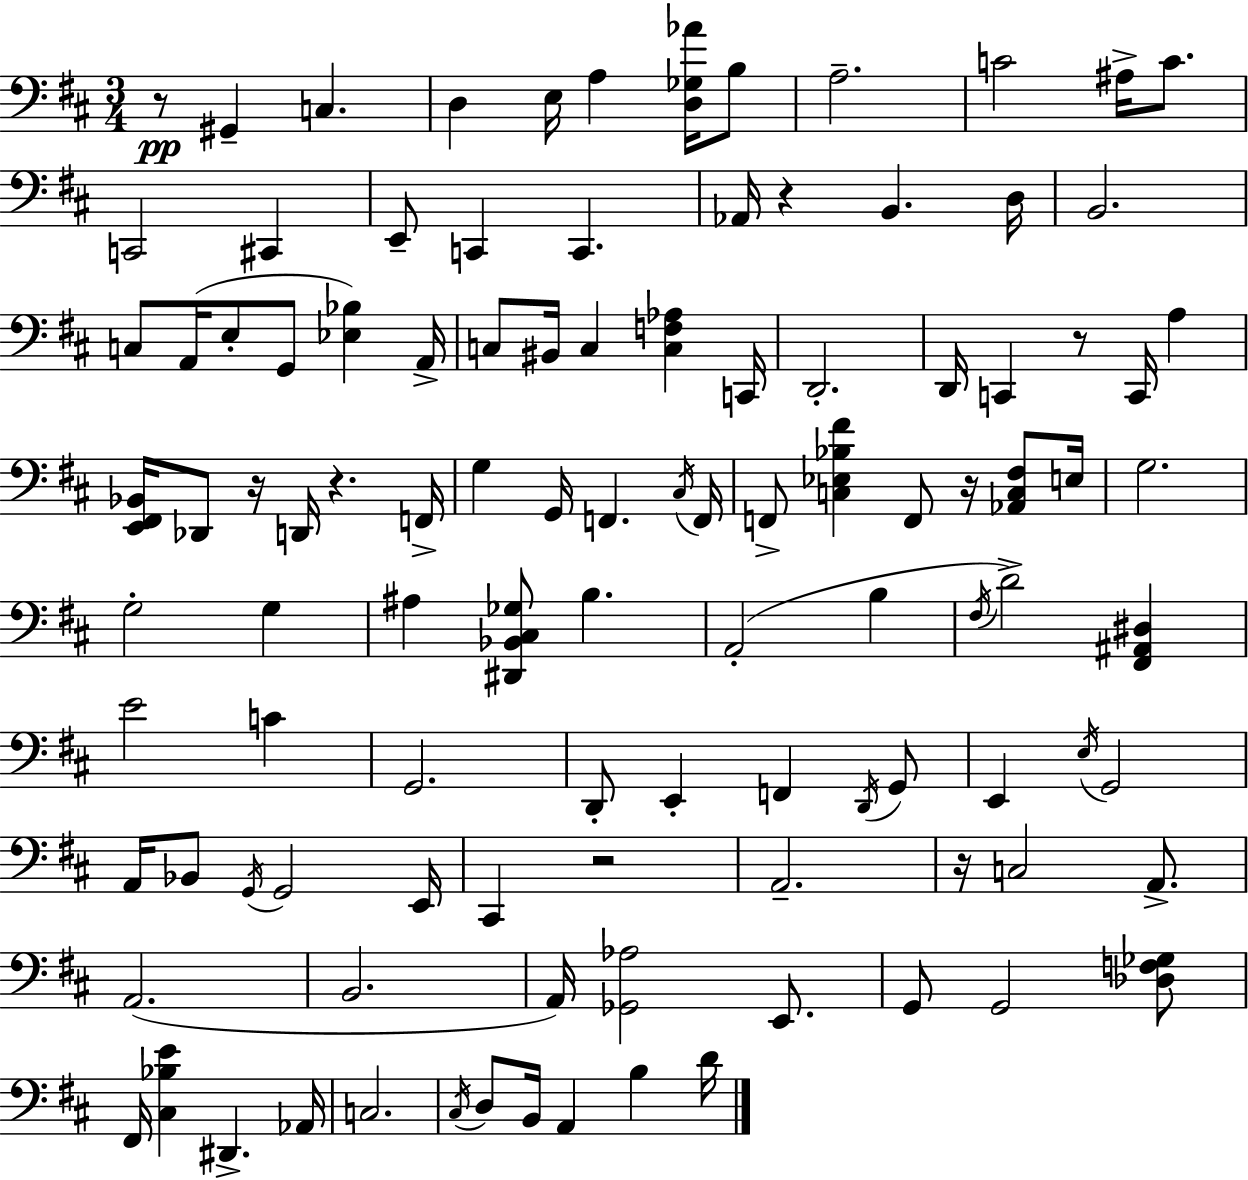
R/e G#2/q C3/q. D3/q E3/s A3/q [D3,Gb3,Ab4]/s B3/e A3/h. C4/h A#3/s C4/e. C2/h C#2/q E2/e C2/q C2/q. Ab2/s R/q B2/q. D3/s B2/h. C3/e A2/s E3/e G2/e [Eb3,Bb3]/q A2/s C3/e B#2/s C3/q [C3,F3,Ab3]/q C2/s D2/h. D2/s C2/q R/e C2/s A3/q [E2,F#2,Bb2]/s Db2/e R/s D2/s R/q. F2/s G3/q G2/s F2/q. {C#3/s} F2/s F2/e [C3,Eb3,Bb3,F#4]/q F2/e R/s [Ab2,C3,F#3]/e E3/s G3/h. G3/h G3/q A#3/q [D#2,Bb2,C#3,Gb3]/e B3/q. A2/h B3/q {F#3/s} D4/h [F#2,A#2,D#3]/q E4/h C4/q G2/h. D2/e E2/q F2/q {D2/s} G2/e E2/q {E3/s} G2/h A2/s Bb2/e {G2/s} G2/h E2/s C#2/q R/h A2/h. R/s C3/h A2/e. A2/h. B2/h. A2/s [Gb2,Ab3]/h E2/e. G2/e G2/h [Db3,F3,Gb3]/e F#2/s [C#3,Bb3,E4]/q D#2/q. Ab2/s C3/h. {C#3/s} D3/e B2/s A2/q B3/q D4/s